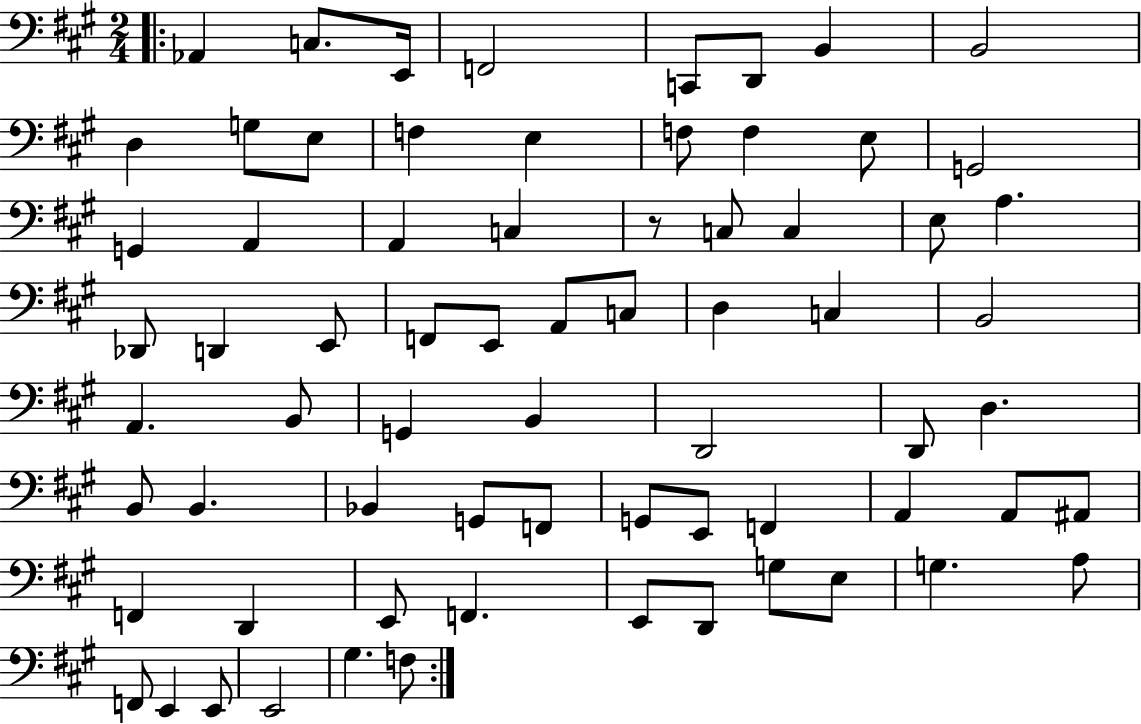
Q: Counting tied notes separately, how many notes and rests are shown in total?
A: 70